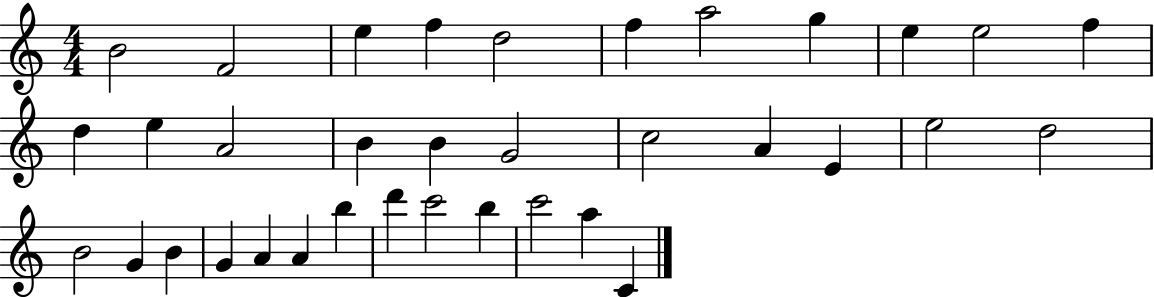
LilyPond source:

{
  \clef treble
  \numericTimeSignature
  \time 4/4
  \key c \major
  b'2 f'2 | e''4 f''4 d''2 | f''4 a''2 g''4 | e''4 e''2 f''4 | \break d''4 e''4 a'2 | b'4 b'4 g'2 | c''2 a'4 e'4 | e''2 d''2 | \break b'2 g'4 b'4 | g'4 a'4 a'4 b''4 | d'''4 c'''2 b''4 | c'''2 a''4 c'4 | \break \bar "|."
}